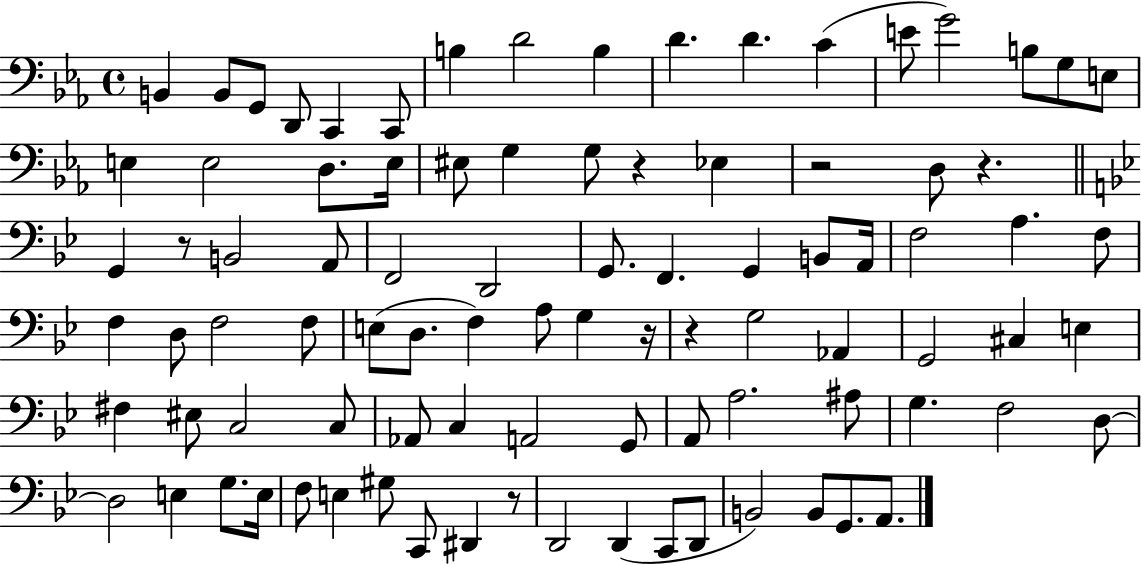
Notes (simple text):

B2/q B2/e G2/e D2/e C2/q C2/e B3/q D4/h B3/q D4/q. D4/q. C4/q E4/e G4/h B3/e G3/e E3/e E3/q E3/h D3/e. E3/s E#3/e G3/q G3/e R/q Eb3/q R/h D3/e R/q. G2/q R/e B2/h A2/e F2/h D2/h G2/e. F2/q. G2/q B2/e A2/s F3/h A3/q. F3/e F3/q D3/e F3/h F3/e E3/e D3/e. F3/q A3/e G3/q R/s R/q G3/h Ab2/q G2/h C#3/q E3/q F#3/q E#3/e C3/h C3/e Ab2/e C3/q A2/h G2/e A2/e A3/h. A#3/e G3/q. F3/h D3/e D3/h E3/q G3/e. E3/s F3/e E3/q G#3/e C2/e D#2/q R/e D2/h D2/q C2/e D2/e B2/h B2/e G2/e. A2/e.